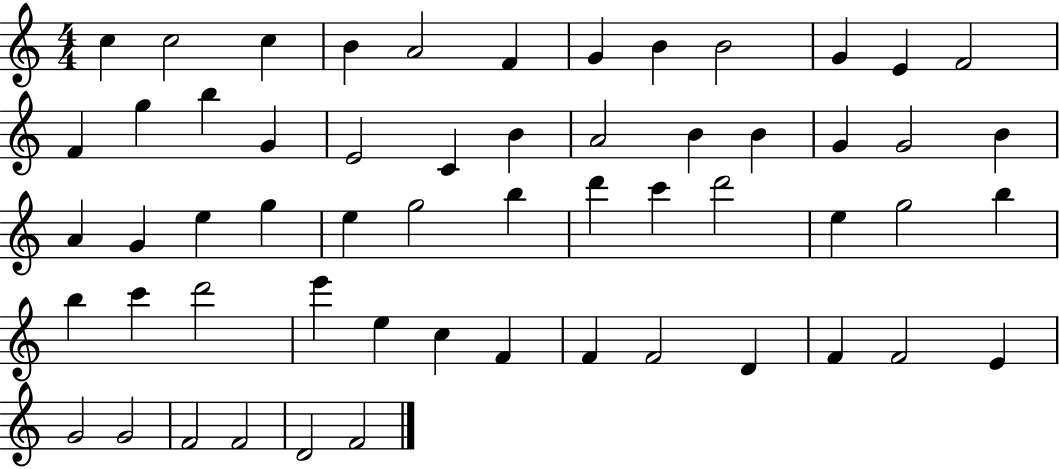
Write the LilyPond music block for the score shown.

{
  \clef treble
  \numericTimeSignature
  \time 4/4
  \key c \major
  c''4 c''2 c''4 | b'4 a'2 f'4 | g'4 b'4 b'2 | g'4 e'4 f'2 | \break f'4 g''4 b''4 g'4 | e'2 c'4 b'4 | a'2 b'4 b'4 | g'4 g'2 b'4 | \break a'4 g'4 e''4 g''4 | e''4 g''2 b''4 | d'''4 c'''4 d'''2 | e''4 g''2 b''4 | \break b''4 c'''4 d'''2 | e'''4 e''4 c''4 f'4 | f'4 f'2 d'4 | f'4 f'2 e'4 | \break g'2 g'2 | f'2 f'2 | d'2 f'2 | \bar "|."
}